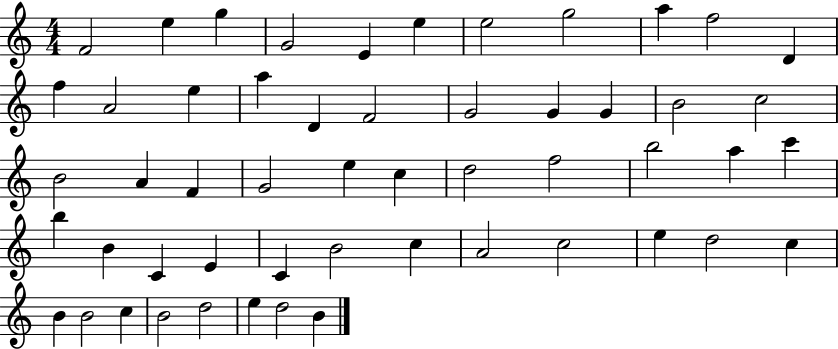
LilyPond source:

{
  \clef treble
  \numericTimeSignature
  \time 4/4
  \key c \major
  f'2 e''4 g''4 | g'2 e'4 e''4 | e''2 g''2 | a''4 f''2 d'4 | \break f''4 a'2 e''4 | a''4 d'4 f'2 | g'2 g'4 g'4 | b'2 c''2 | \break b'2 a'4 f'4 | g'2 e''4 c''4 | d''2 f''2 | b''2 a''4 c'''4 | \break b''4 b'4 c'4 e'4 | c'4 b'2 c''4 | a'2 c''2 | e''4 d''2 c''4 | \break b'4 b'2 c''4 | b'2 d''2 | e''4 d''2 b'4 | \bar "|."
}